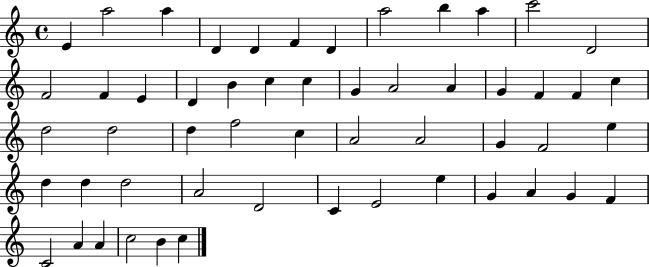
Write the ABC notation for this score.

X:1
T:
M:C
L:1/8
K:C
E2 a4 a2 | D2 D2 F2 D2 | a4 b2 a2 | c'4 D4 |
F4 F2 E2 | D2 B2 c2 c2 | G2 A4 A2 | G2 F2 F2 c2 |
d4 d4 | d2 f4 c2 | A4 A4 | G2 F4 e2 |
d2 d2 d4 | A4 D4 | C2 E4 e2 | G2 A2 G2 F2 |
C4 A2 A2 | c4 B2 c2 |]